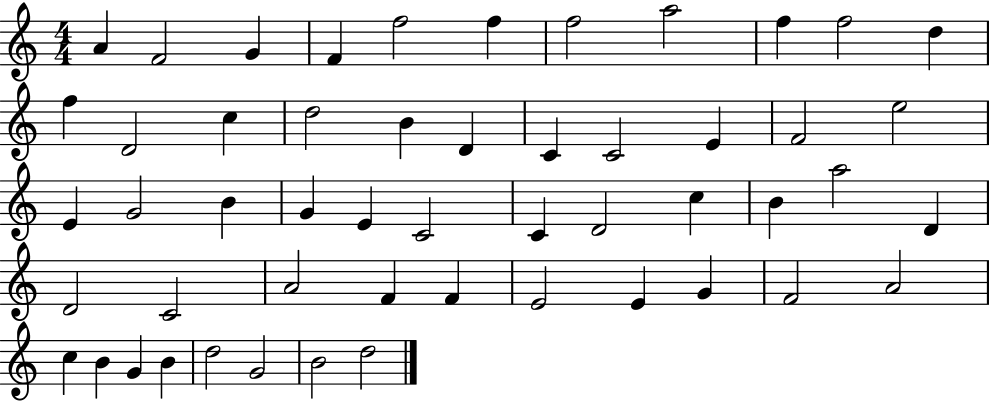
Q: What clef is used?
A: treble